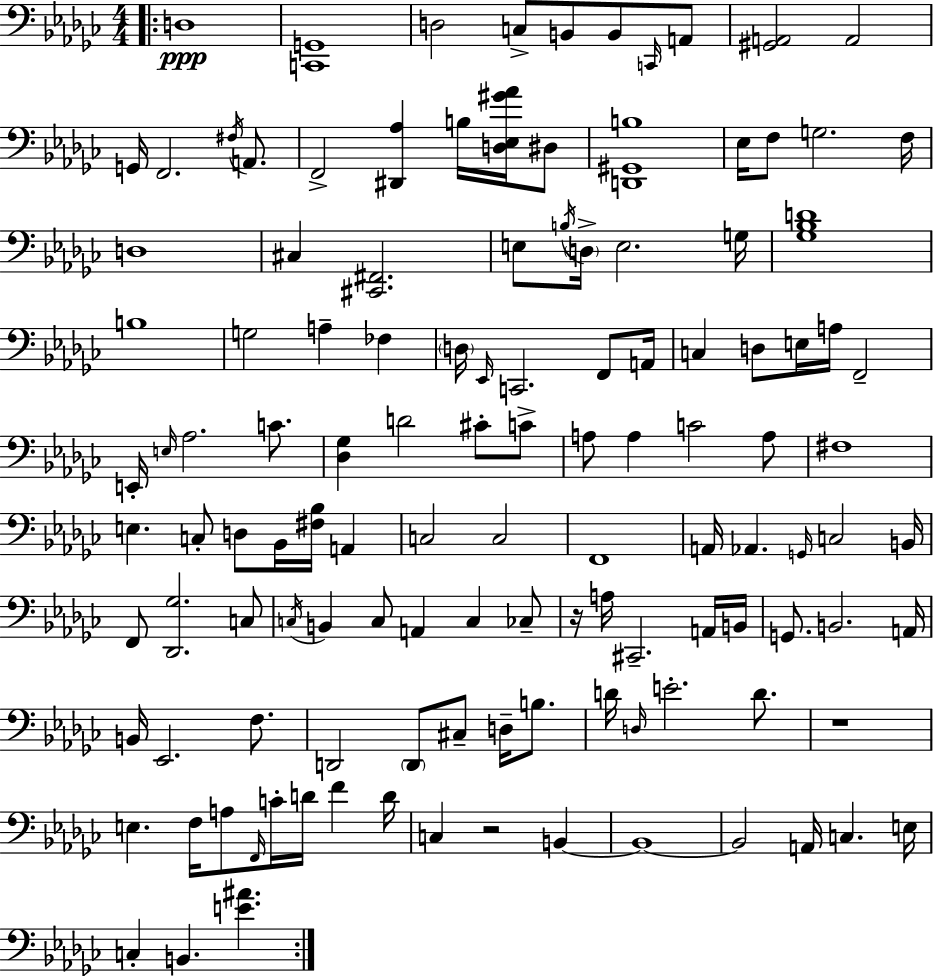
X:1
T:
M:4/4
L:1/8
K:Ebm clef=bass
|: !ppp!=D,8 | [=C,,=G,,]8 | =D,4 !accent!=C, =B,, =B,, {=C,,/2} =A,, | [^G,,=A,,]4 =A,,4 |
=G,,/2 F,,6 {/^F,/2} =A,,3/2 | !accent!F,,4 [^D,,A,]2 =B,/2 [=D,E,^GA]/2 ^D, | [=D,,^G,,=B,]8 | E,/2 F, =G,6 F,/2 |
=D,8 | ^C,2 [^C,,^F,,]6 | =E, {/=B,/2} !accent!=D,/2 =E,6 =G,/2 | [G,B,=D]8 |
=B,8 | =G,4 !tenuto!=A,2 _F,2 | =D,/2 {E,,/2} =C,,6 F,, =A,,/2 | =C,2 =D, =E,/2 =A,/2 !tenuto!F,,4 |
.=E,,/2 {=E,/2} A,6 =C3/2 | [D,G,]2 =D4 .^C !accent!=C | =A, =A,2 =C4 =A, | ^F,8 |
=E,3 .=C, =D, B,,/2 [^F,B,]/2 =A,,2 | =C,4 =C,4 | F,,8 | =A,,/2 _A,,3 {=G,,/2} =C,4 =B,,/2 |
F,, [D,,G,]6 =C, | {/=C,/2} =B,,2 =C, =A,,2 =C,2 !tenuto!_C, | z/2 =A,/2 !tenuto!^C,,6 =A,,/2 =B,,/2 | =G,,3/2 =B,,6 =A,,/2 |
=B,,/2 E,,6 F,3/2 | =D,,4 =D,, !tenuto!^C, !tenuto!=D,/2 =B,3/2 | =D/2 {=D,/2} .=E6 =D3/2 | z8 |
=E,3 F,/2 =A, {F,,/2} .=C/2 =D/2 F2 =D/2 | =C,2 z4 =B,,2- | =B,,8- | =B,,4 =A,,/2 =C,3 =E,/2 |
.=C,2 =B,,3 [=E^A]3 :|